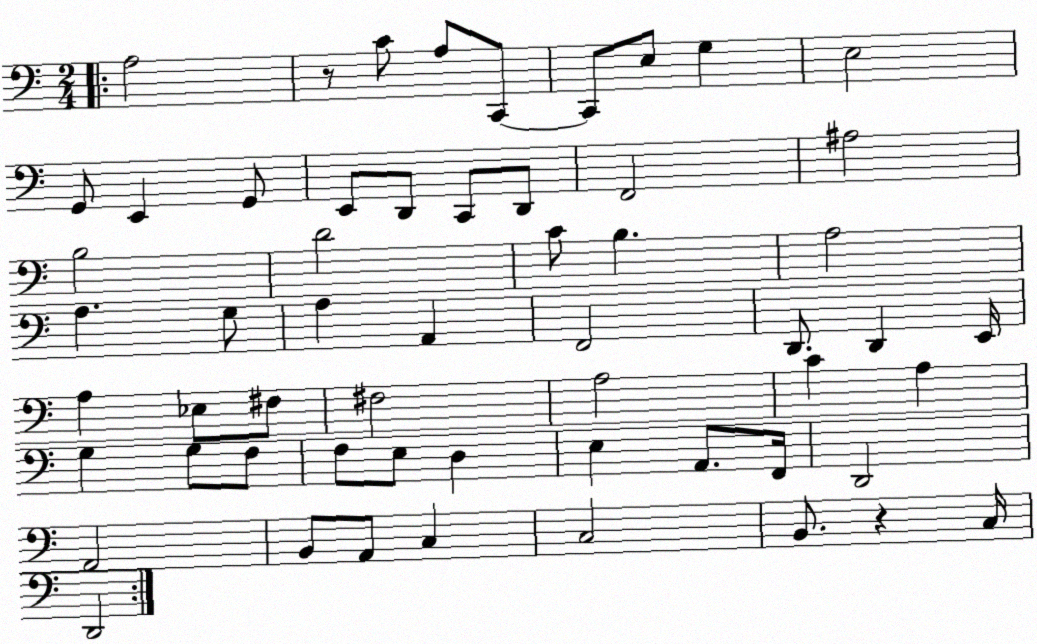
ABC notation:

X:1
T:
M:2/4
L:1/8
K:C clef=bass
|: A,4 | z C A, C,,- | C,, E, G,2 | E,4 |
G,, E,,2 G,, | E,, D,, C,, D,, | F,,4 | ^A,4 |
B,4 | D4 | C B,3 | A,4 |
A,3 G, | A,2 A,,2 | F,,4 | D,,3/2 D,,2 E,,/2 |
A,2 _E, ^F, | ^F,4 | A,4 | C2 A,2 |
G,2 G, F, | F, E, D,2 | E,2 A,,3/2 F,,/2 | D,,4 |
A,,4 | B,, A,, C,2 | C,4 | B,,3/2 z2 C,/2 |
D,,4 :|